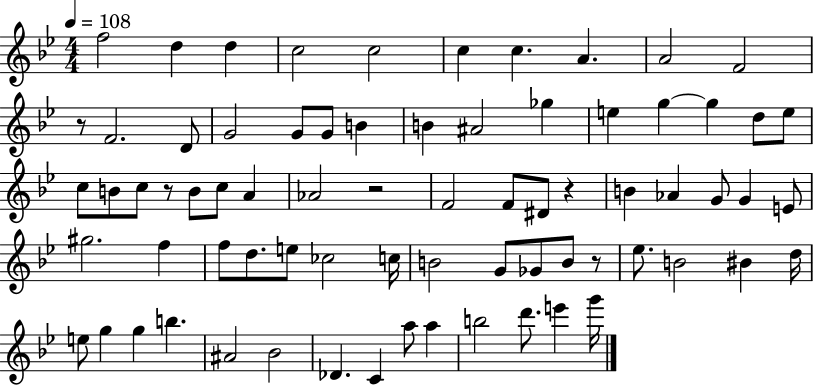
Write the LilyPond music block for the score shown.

{
  \clef treble
  \numericTimeSignature
  \time 4/4
  \key bes \major
  \tempo 4 = 108
  f''2 d''4 d''4 | c''2 c''2 | c''4 c''4. a'4. | a'2 f'2 | \break r8 f'2. d'8 | g'2 g'8 g'8 b'4 | b'4 ais'2 ges''4 | e''4 g''4~ g''4 d''8 e''8 | \break c''8 b'8 c''8 r8 b'8 c''8 a'4 | aes'2 r2 | f'2 f'8 dis'8 r4 | b'4 aes'4 g'8 g'4 e'8 | \break gis''2. f''4 | f''8 d''8. e''8 ces''2 c''16 | b'2 g'8 ges'8 b'8 r8 | ees''8. b'2 bis'4 d''16 | \break e''8 g''4 g''4 b''4. | ais'2 bes'2 | des'4. c'4 a''8 a''4 | b''2 d'''8. e'''4 g'''16 | \break \bar "|."
}